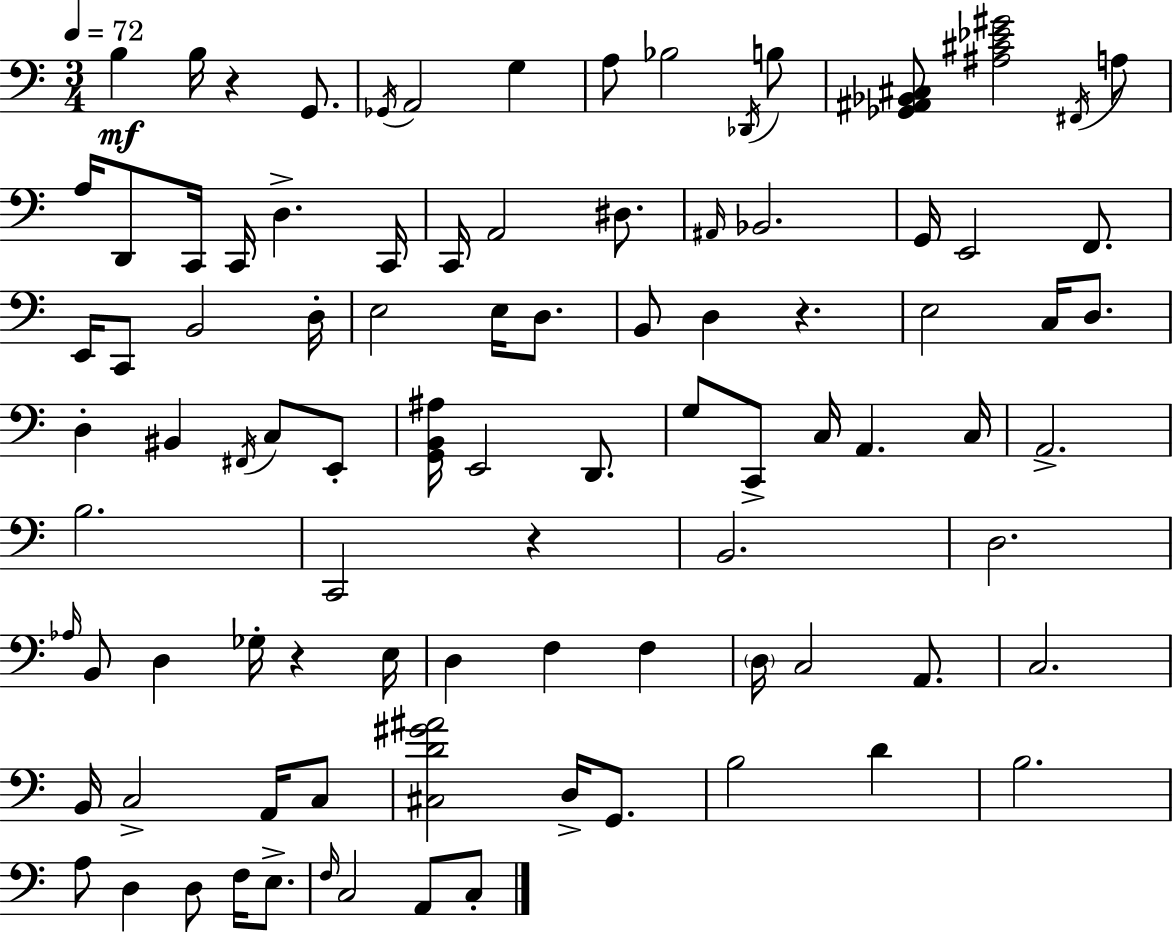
X:1
T:
M:3/4
L:1/8
Q:1/4=72
K:Am clef=bass
!mf!B,2 B,/2 z2 G,,3/2 | {/_G,,/2} A,,4 =G,2 | A, _B,4 {/_D,,/2} =B, | [_G,,^A,,_B,,^C,] [^A,^C_E^G]4 {/^F,,/2} =A, |
A,/2 D,, C,,/2 C,,/2 !accent!D,3 C,,/2 | C,,/2 A,,4 ^D,3/2 | {^A,,/2} _B,,6 | G,,/2 E,,4 F,,3/2 |
E,,/2 C,, B,,4 .D,/2 | E,4 E,/2 D,3/2 | B,, D,2 z3 | E,4 C,/2 D,3/2 |
.D,2 ^B,,2 {/^F,,/2} C, .E,, | [G,,B,,^A,]/2 E,,4 D,,3/2 | G, !accent!C,, C,/2 A,,3 C,/2 | !accent!A,,6 |
B,6 | C,,4 z2 | B,,6 | D,6 |
{_A,/2} B,, D,2 ._G,/2 z2 E,/2 | D,2 F,2 F,2 | D,/2 C,4 A,,3/2 | C,6 |
B,,/2 !accent!C,4 A,,/2 C, | [^C,D^G^A]4 !accent!D,/2 =G,,3/2 | B,4 D2 | B,6 |
A, D,2 D, F,/2 !accent!E,3/2 | {F,/2} C,4 A,, .C, |]